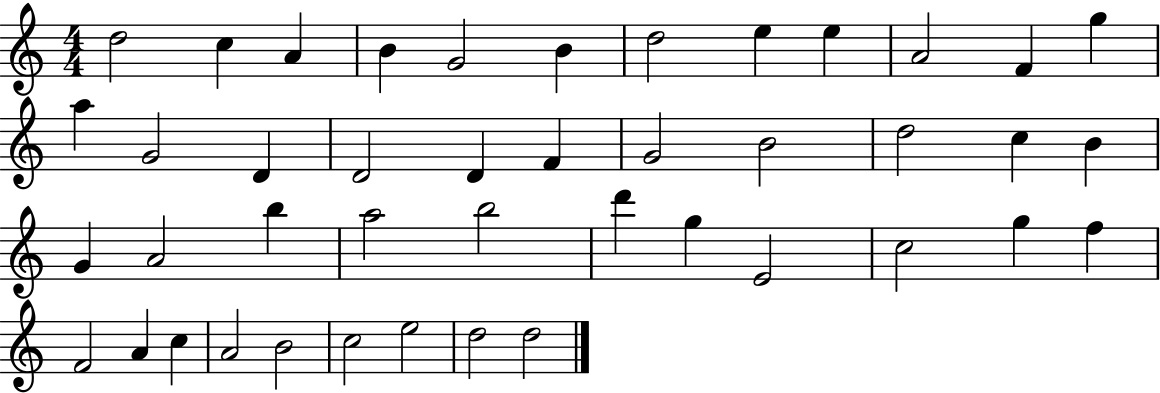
D5/h C5/q A4/q B4/q G4/h B4/q D5/h E5/q E5/q A4/h F4/q G5/q A5/q G4/h D4/q D4/h D4/q F4/q G4/h B4/h D5/h C5/q B4/q G4/q A4/h B5/q A5/h B5/h D6/q G5/q E4/h C5/h G5/q F5/q F4/h A4/q C5/q A4/h B4/h C5/h E5/h D5/h D5/h